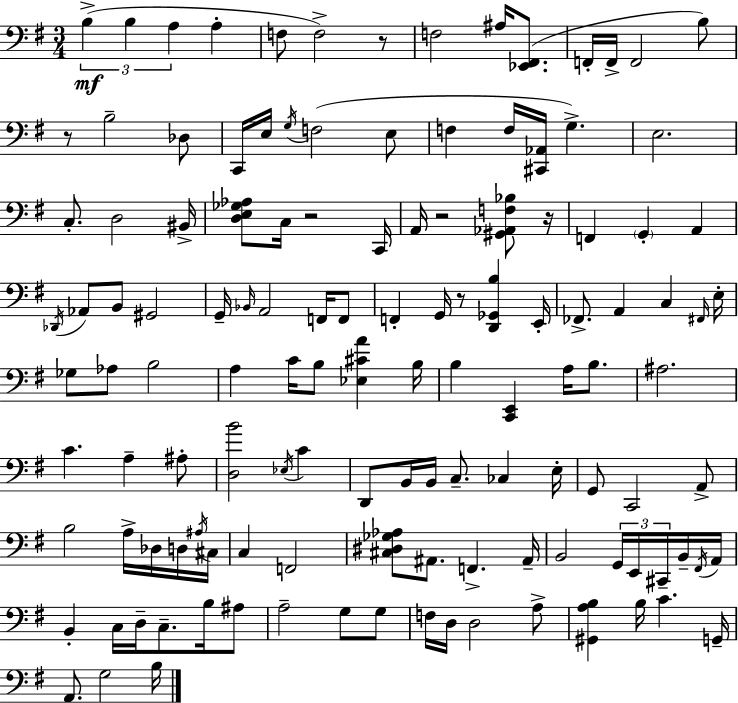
{
  \clef bass
  \numericTimeSignature
  \time 3/4
  \key e \minor
  \tuplet 3/2 { b4->(\mf b4 a4 } a4-. | f8 f2->) r8 | f2 ais16 <ees, fis,>8.( | f,16-. f,16-> f,2 b8) | \break r8 b2-- des8 | c,16 e16 \acciaccatura { g16 } f2( e8 | f4 f16 <cis, aes,>16 g4.->) | e2. | \break c8.-. d2 bis,16-> | <d e ges aes>8 c16 r2 c,16 | a,16 r2 <gis, aes, f bes>8 r16 | f,4 \parenthesize g,4-. a,4 | \break \acciaccatura { des,16 } aes,8 b,8 gis,2 | g,16-- \grace { bes,16 } a,2 f,16 f,8 | f,4-. g,16 r8 <d, ges, b>4 e,16-. | fes,8.-> a,4 c4 \grace { fis,16 } e16-. | \break ges8 aes8 b2 | a4 c'16 b8 <ees cis' a'>4 b16 | b4 <c, e,>4 a16 b8. | ais2. | \break c'4. a4-- ais8-. | <d b'>2 \acciaccatura { ees16 } c'4 | d,8 b,16 b,16 c8.-- ces4 e16-. | g,8 c,2 a,8-> | \break b2 a16-> des16 d16 \acciaccatura { ais16 } cis16 | c4 f,2 | <cis dis ges aes>8 ais,8. f,4.-> ais,16-- | b,2 \tuplet 3/2 { g,16 e,16 cis,16-- } b,16-- \acciaccatura { fis,16 } a,16 | \break b,4-. c16 d16-- c8.-- b16 ais8 | a2-- g8 g8 | f16 d16 d2 a8-> | <gis, a b>4 b16 c'4. g,16-- | \break a,8. g2 b16 | \bar "|."
}